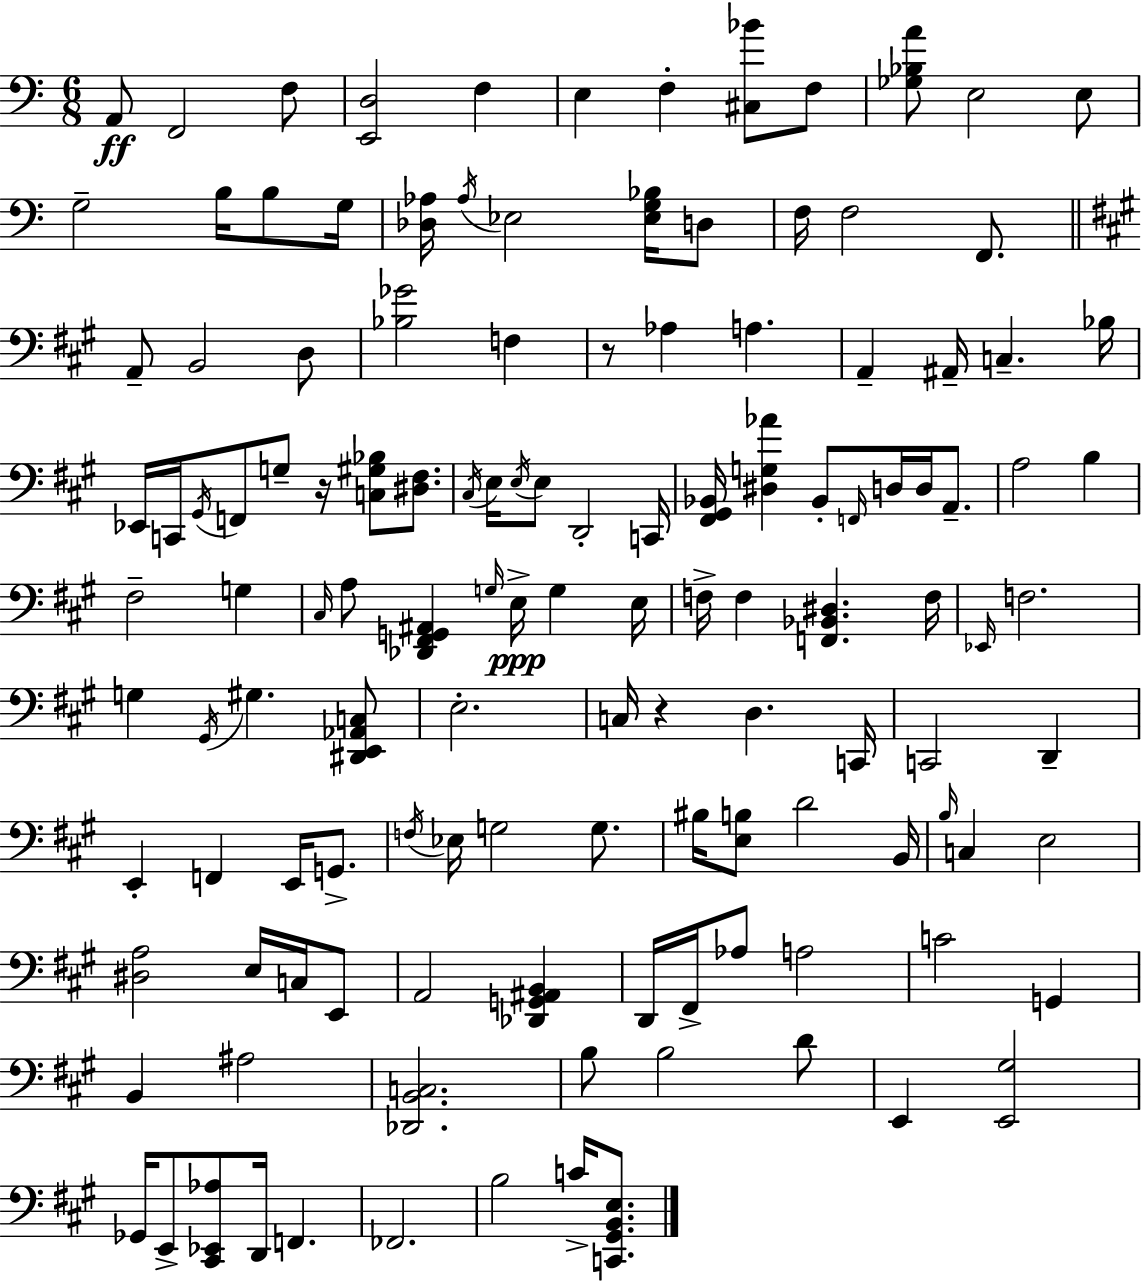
X:1
T:
M:6/8
L:1/8
K:C clef=bass
!ff!A,, F,,4 F, | [E,,D,]4 F,2 | E,2 .F,2 [^C,_B] F, | [_G,_B,A] E,4 E, |
!tenuto!G,4 B,/2 B, G,/2 | [_D,_A,]/2 {/_A,/2} _E,4 [_E,G,_B,]/2 =D, | F,/2 F,4 F,,3/2 ||
K:A clef=bass
!tenuto!A,, B,,4 D, | [_B,_G]4 =F,2 | z _A,2 =A,3 | !tenuto!A,,2 !tenuto!^A,,/2 !tenuto!=C,3 _B,/2 |
_E,,/2 =C,,/2 {/G,,/2} =F,, !tenuto!=G, z/2 [=C,^G,_B,] [^D,^F,]3/2 | {/C,/2} E,/2 {/E,/2} E, .D,,4 =C,,/2 | [F,,G,,_B,,]/2 [^D,=G,_A]2 ._B,, {=F,,/2} =D,/2 =D,/2 !tenuto!=A,,3/2 | A,4 B,2 |
!tenuto!F,4 =G,2 | {C,/2} A, [_D,,F,,=G,,^A,,]2 {=G,/2} !ppp!!accent!E,/2 =G,2 E,/2 | !accent!=F,/2 =F,2 [=F,,_B,,^D,]3 =F,/2 | {_E,,/2} =F,6 |
=G,2 {/^G,,/2} ^G,3 [^D,,E,,_A,,=C,] | .E,6 | =C,/2 z2 D,3 =C,,/2 | =C,,4 !tenuto!D,,2 |
.E,,2 =F,,2 E,,/2 !accent!=G,,3/2 | {/=F,/2} _E,/2 =G,4 =G,3/2 | ^B,/2 [E,=B,] D4 =B,,/2 | {B,/2} =C,2 E,4 |
[^D,A,]4 E,/2 =C,/2 E,, | A,,4 [_D,,=G,,^A,,B,,]2 | D,,/2 !accent!F,,/2 _A, =A,4 | =C4 =G,,2 |
B,,2 ^A,4 | [_D,,B,,=C,]6 | B, B,4 D | E,,2 [E,,G,]4 |
_G,,/2 !accent!E,, [C,,_E,,_A,] D,,/2 =F,,3 | _F,,6 | B,4 !accent!=C/2 [=C,,G,,B,,E,]3/2 |]